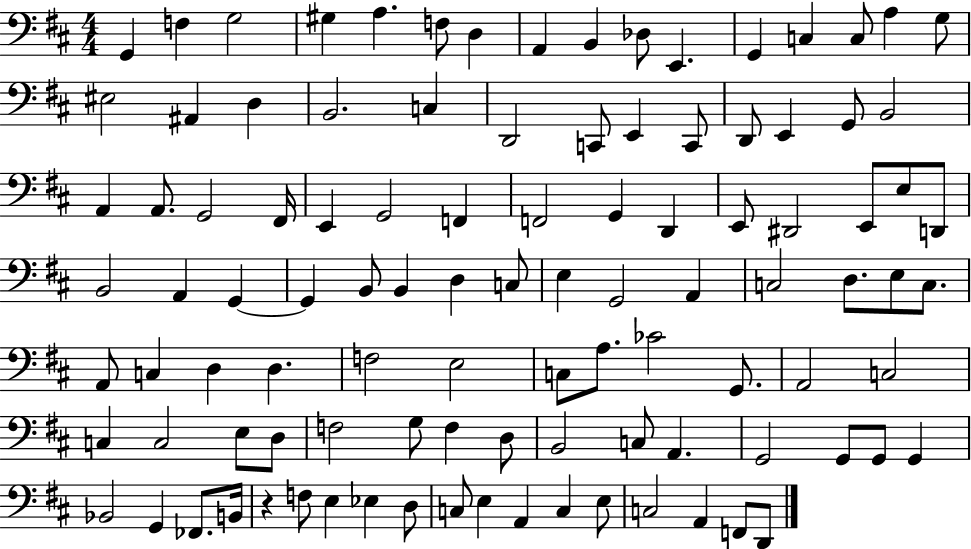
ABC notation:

X:1
T:
M:4/4
L:1/8
K:D clef=bass
G,,2 =F,2 G,4 | ^G,2 A,3 =F, D,2 | A,,2 B,,2 _D, E,,3 | G,,2 =C,2 =C, A,2 G, |
^E,4 ^A,,2 D,2 | B,,6 =C,2 | D,,4 =C,, E,,2 =C,, | D,, E,,2 G,, B,,4 |
A,,2 A,,3/2 G,,4 F,,/2 | E,,2 G,,4 =F,,2 | =F,,4 G,,2 D,,2 | E,, ^D,,4 E,, E, =D,, |
B,,4 A,,2 G,,2- | G,,2 B,, B,,2 D,2 =C, | E,2 G,,4 A,,2 | =C,4 D,3/2 E, =C,3/2 |
A,, =C,2 D,2 D,3 | =F,4 E,4 | =C, A,3/2 _C4 G,,3/2 | A,,4 =C,4 |
=C,2 =C,4 E, D, | =F,4 G, =F,2 D, | B,,4 =C, A,,3 | G,,4 G,, G,, G,,2 |
_B,,4 G,,2 _F,,3/2 =B,,/2 | z2 =F, E,2 _E,2 D, | =C, E,2 A,,2 =C,2 E, | =C,4 A,,2 =F,, D,, |]